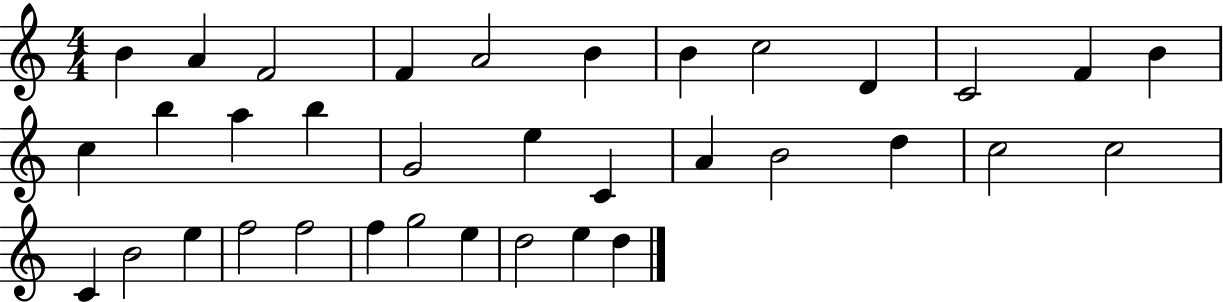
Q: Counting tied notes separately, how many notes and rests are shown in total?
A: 35